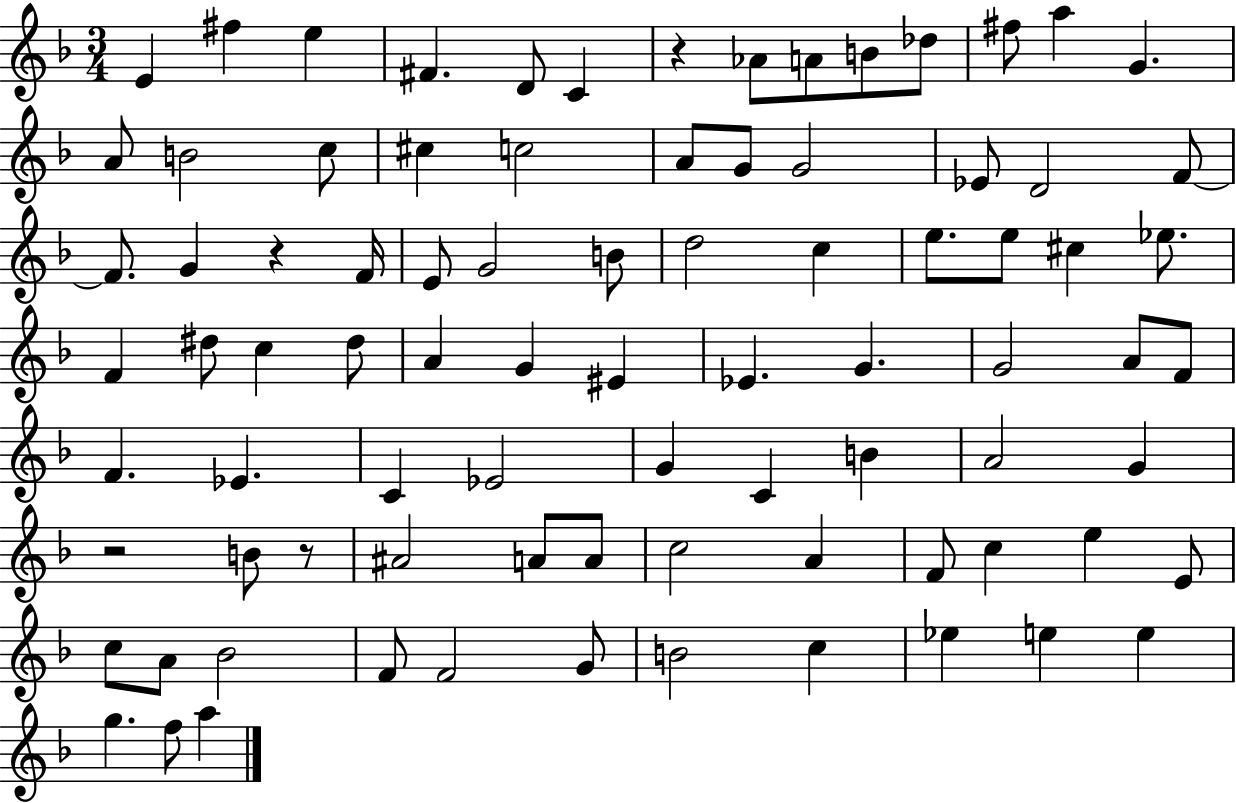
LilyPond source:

{
  \clef treble
  \numericTimeSignature
  \time 3/4
  \key f \major
  e'4 fis''4 e''4 | fis'4. d'8 c'4 | r4 aes'8 a'8 b'8 des''8 | fis''8 a''4 g'4. | \break a'8 b'2 c''8 | cis''4 c''2 | a'8 g'8 g'2 | ees'8 d'2 f'8~ | \break f'8. g'4 r4 f'16 | e'8 g'2 b'8 | d''2 c''4 | e''8. e''8 cis''4 ees''8. | \break f'4 dis''8 c''4 dis''8 | a'4 g'4 eis'4 | ees'4. g'4. | g'2 a'8 f'8 | \break f'4. ees'4. | c'4 ees'2 | g'4 c'4 b'4 | a'2 g'4 | \break r2 b'8 r8 | ais'2 a'8 a'8 | c''2 a'4 | f'8 c''4 e''4 e'8 | \break c''8 a'8 bes'2 | f'8 f'2 g'8 | b'2 c''4 | ees''4 e''4 e''4 | \break g''4. f''8 a''4 | \bar "|."
}